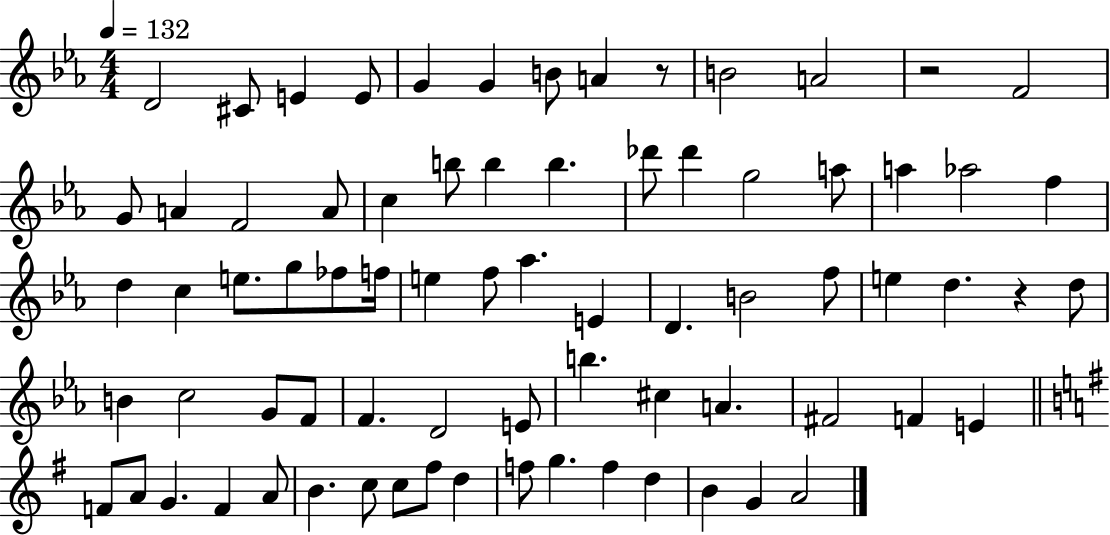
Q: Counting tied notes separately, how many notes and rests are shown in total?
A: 75